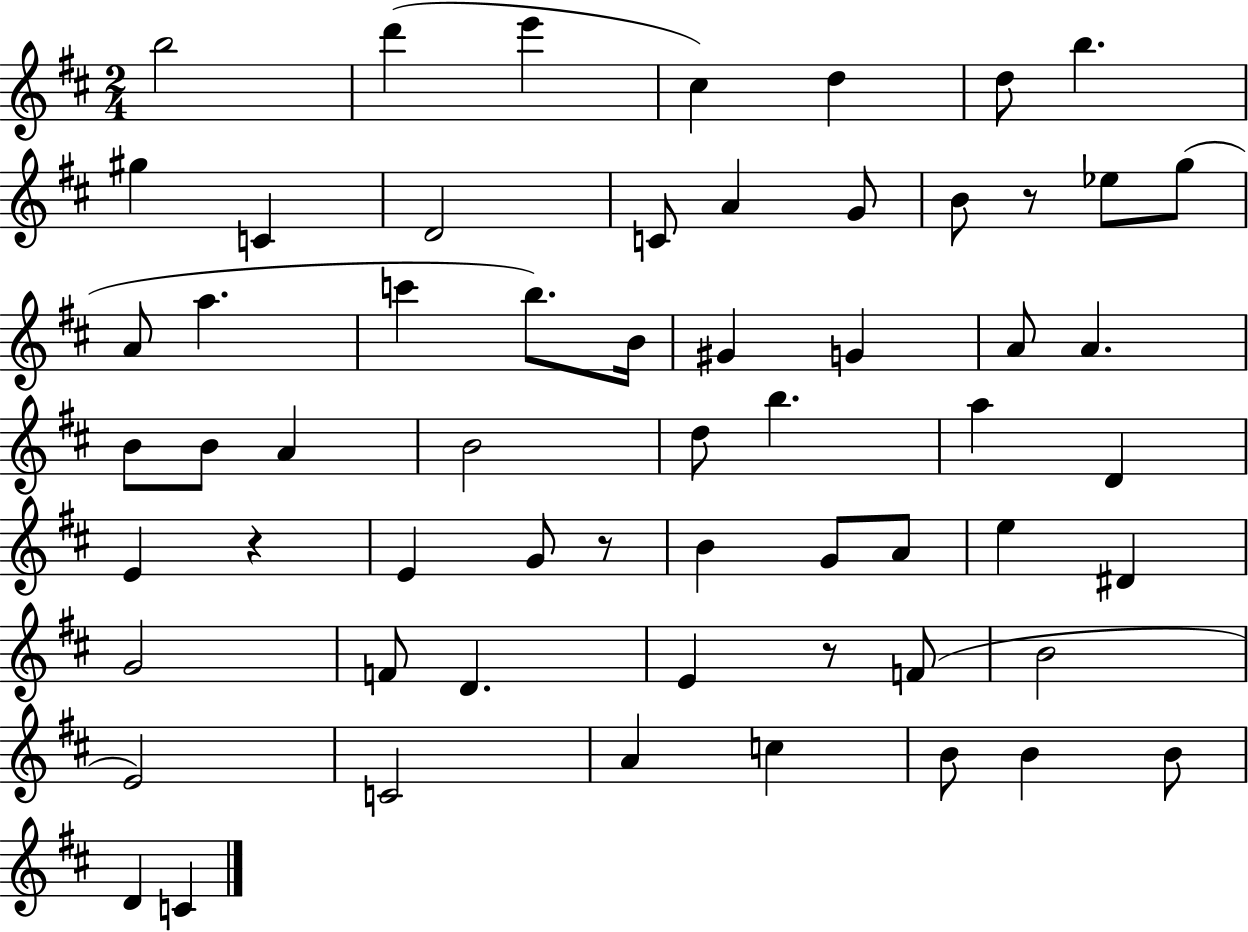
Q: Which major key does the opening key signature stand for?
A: D major